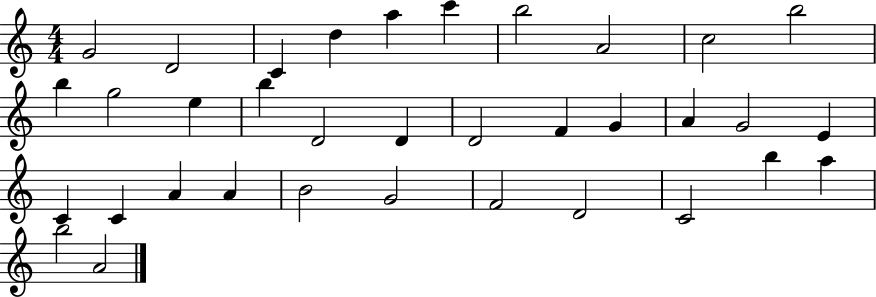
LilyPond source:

{
  \clef treble
  \numericTimeSignature
  \time 4/4
  \key c \major
  g'2 d'2 | c'4 d''4 a''4 c'''4 | b''2 a'2 | c''2 b''2 | \break b''4 g''2 e''4 | b''4 d'2 d'4 | d'2 f'4 g'4 | a'4 g'2 e'4 | \break c'4 c'4 a'4 a'4 | b'2 g'2 | f'2 d'2 | c'2 b''4 a''4 | \break b''2 a'2 | \bar "|."
}